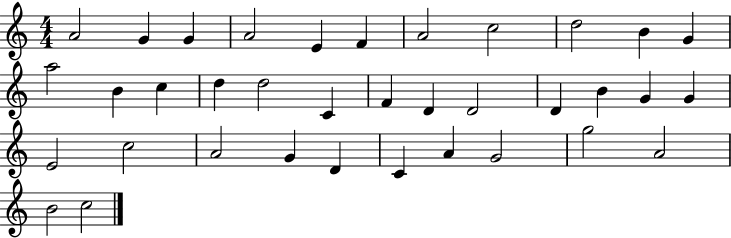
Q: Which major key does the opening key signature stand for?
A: C major